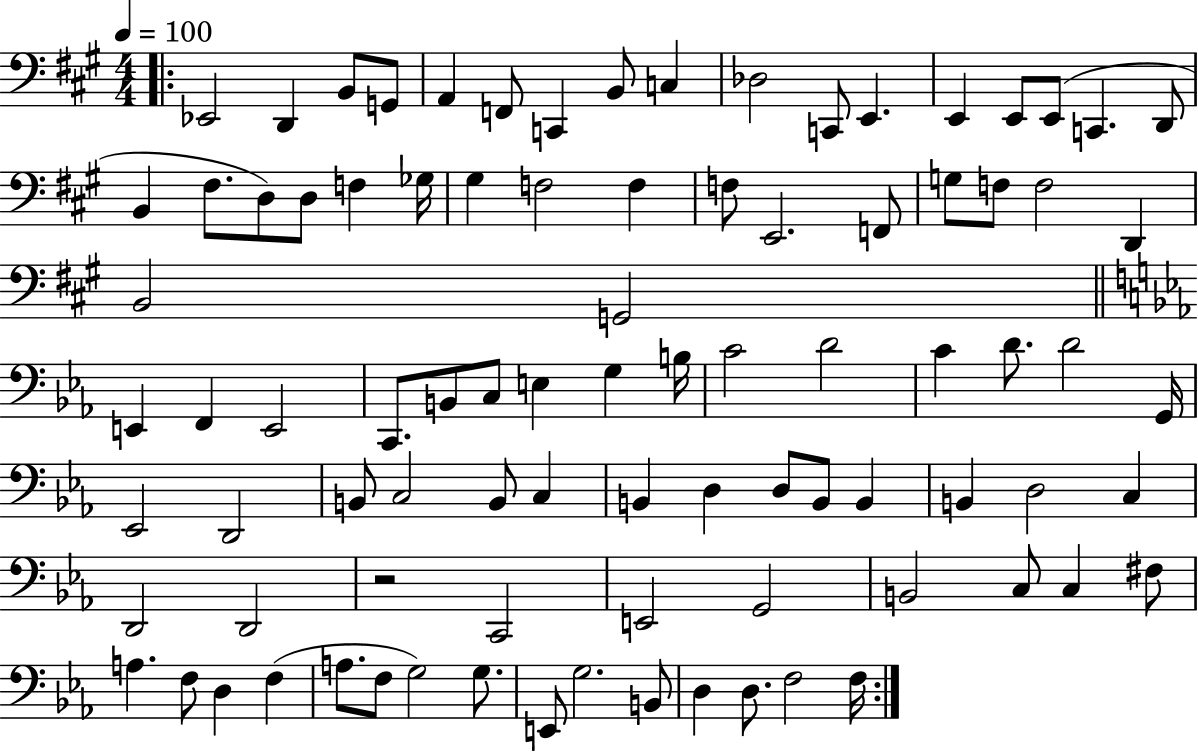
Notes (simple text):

Eb2/h D2/q B2/e G2/e A2/q F2/e C2/q B2/e C3/q Db3/h C2/e E2/q. E2/q E2/e E2/e C2/q. D2/e B2/q F#3/e. D3/e D3/e F3/q Gb3/s G#3/q F3/h F3/q F3/e E2/h. F2/e G3/e F3/e F3/h D2/q B2/h G2/h E2/q F2/q E2/h C2/e. B2/e C3/e E3/q G3/q B3/s C4/h D4/h C4/q D4/e. D4/h G2/s Eb2/h D2/h B2/e C3/h B2/e C3/q B2/q D3/q D3/e B2/e B2/q B2/q D3/h C3/q D2/h D2/h R/h C2/h E2/h G2/h B2/h C3/e C3/q F#3/e A3/q. F3/e D3/q F3/q A3/e. F3/e G3/h G3/e. E2/e G3/h. B2/e D3/q D3/e. F3/h F3/s